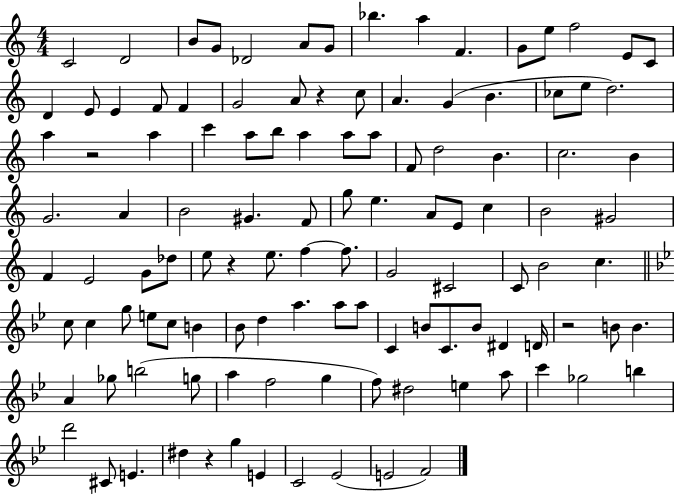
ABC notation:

X:1
T:
M:4/4
L:1/8
K:C
C4 D4 | B G _D4 A G | _b3 a2 F3 | G e f4 E C |
D2 E E2 F F2 | G4 A z2 c | A3 (G2 B3 | _c e d6) |
a2 z4 a2 | c'2 a b a2 a a | F d4 B3 | c6 B2 |
G6 A2 | B4 ^G3 F | g e3 A E c2 | B4 ^G4 |
F2 E4 G _d | e z2 e3/2 f2- f3/2 | G4 ^C4 | C B4 c3 ||
K:Bb
c c2 g =e c =B2 | B d2 a3 a a | C2 =B C3/2 =B ^D2 =D/2 | z4 =B =B3 |
A2 _g (=b4 =g | a2 f4 g2 | f) ^d4 =e2 a | c'2 _g4 =b2 |
d'4 ^C =E3 | ^d2 z2 g2 =E2 | C4 (E4 | =E4 F4) |]